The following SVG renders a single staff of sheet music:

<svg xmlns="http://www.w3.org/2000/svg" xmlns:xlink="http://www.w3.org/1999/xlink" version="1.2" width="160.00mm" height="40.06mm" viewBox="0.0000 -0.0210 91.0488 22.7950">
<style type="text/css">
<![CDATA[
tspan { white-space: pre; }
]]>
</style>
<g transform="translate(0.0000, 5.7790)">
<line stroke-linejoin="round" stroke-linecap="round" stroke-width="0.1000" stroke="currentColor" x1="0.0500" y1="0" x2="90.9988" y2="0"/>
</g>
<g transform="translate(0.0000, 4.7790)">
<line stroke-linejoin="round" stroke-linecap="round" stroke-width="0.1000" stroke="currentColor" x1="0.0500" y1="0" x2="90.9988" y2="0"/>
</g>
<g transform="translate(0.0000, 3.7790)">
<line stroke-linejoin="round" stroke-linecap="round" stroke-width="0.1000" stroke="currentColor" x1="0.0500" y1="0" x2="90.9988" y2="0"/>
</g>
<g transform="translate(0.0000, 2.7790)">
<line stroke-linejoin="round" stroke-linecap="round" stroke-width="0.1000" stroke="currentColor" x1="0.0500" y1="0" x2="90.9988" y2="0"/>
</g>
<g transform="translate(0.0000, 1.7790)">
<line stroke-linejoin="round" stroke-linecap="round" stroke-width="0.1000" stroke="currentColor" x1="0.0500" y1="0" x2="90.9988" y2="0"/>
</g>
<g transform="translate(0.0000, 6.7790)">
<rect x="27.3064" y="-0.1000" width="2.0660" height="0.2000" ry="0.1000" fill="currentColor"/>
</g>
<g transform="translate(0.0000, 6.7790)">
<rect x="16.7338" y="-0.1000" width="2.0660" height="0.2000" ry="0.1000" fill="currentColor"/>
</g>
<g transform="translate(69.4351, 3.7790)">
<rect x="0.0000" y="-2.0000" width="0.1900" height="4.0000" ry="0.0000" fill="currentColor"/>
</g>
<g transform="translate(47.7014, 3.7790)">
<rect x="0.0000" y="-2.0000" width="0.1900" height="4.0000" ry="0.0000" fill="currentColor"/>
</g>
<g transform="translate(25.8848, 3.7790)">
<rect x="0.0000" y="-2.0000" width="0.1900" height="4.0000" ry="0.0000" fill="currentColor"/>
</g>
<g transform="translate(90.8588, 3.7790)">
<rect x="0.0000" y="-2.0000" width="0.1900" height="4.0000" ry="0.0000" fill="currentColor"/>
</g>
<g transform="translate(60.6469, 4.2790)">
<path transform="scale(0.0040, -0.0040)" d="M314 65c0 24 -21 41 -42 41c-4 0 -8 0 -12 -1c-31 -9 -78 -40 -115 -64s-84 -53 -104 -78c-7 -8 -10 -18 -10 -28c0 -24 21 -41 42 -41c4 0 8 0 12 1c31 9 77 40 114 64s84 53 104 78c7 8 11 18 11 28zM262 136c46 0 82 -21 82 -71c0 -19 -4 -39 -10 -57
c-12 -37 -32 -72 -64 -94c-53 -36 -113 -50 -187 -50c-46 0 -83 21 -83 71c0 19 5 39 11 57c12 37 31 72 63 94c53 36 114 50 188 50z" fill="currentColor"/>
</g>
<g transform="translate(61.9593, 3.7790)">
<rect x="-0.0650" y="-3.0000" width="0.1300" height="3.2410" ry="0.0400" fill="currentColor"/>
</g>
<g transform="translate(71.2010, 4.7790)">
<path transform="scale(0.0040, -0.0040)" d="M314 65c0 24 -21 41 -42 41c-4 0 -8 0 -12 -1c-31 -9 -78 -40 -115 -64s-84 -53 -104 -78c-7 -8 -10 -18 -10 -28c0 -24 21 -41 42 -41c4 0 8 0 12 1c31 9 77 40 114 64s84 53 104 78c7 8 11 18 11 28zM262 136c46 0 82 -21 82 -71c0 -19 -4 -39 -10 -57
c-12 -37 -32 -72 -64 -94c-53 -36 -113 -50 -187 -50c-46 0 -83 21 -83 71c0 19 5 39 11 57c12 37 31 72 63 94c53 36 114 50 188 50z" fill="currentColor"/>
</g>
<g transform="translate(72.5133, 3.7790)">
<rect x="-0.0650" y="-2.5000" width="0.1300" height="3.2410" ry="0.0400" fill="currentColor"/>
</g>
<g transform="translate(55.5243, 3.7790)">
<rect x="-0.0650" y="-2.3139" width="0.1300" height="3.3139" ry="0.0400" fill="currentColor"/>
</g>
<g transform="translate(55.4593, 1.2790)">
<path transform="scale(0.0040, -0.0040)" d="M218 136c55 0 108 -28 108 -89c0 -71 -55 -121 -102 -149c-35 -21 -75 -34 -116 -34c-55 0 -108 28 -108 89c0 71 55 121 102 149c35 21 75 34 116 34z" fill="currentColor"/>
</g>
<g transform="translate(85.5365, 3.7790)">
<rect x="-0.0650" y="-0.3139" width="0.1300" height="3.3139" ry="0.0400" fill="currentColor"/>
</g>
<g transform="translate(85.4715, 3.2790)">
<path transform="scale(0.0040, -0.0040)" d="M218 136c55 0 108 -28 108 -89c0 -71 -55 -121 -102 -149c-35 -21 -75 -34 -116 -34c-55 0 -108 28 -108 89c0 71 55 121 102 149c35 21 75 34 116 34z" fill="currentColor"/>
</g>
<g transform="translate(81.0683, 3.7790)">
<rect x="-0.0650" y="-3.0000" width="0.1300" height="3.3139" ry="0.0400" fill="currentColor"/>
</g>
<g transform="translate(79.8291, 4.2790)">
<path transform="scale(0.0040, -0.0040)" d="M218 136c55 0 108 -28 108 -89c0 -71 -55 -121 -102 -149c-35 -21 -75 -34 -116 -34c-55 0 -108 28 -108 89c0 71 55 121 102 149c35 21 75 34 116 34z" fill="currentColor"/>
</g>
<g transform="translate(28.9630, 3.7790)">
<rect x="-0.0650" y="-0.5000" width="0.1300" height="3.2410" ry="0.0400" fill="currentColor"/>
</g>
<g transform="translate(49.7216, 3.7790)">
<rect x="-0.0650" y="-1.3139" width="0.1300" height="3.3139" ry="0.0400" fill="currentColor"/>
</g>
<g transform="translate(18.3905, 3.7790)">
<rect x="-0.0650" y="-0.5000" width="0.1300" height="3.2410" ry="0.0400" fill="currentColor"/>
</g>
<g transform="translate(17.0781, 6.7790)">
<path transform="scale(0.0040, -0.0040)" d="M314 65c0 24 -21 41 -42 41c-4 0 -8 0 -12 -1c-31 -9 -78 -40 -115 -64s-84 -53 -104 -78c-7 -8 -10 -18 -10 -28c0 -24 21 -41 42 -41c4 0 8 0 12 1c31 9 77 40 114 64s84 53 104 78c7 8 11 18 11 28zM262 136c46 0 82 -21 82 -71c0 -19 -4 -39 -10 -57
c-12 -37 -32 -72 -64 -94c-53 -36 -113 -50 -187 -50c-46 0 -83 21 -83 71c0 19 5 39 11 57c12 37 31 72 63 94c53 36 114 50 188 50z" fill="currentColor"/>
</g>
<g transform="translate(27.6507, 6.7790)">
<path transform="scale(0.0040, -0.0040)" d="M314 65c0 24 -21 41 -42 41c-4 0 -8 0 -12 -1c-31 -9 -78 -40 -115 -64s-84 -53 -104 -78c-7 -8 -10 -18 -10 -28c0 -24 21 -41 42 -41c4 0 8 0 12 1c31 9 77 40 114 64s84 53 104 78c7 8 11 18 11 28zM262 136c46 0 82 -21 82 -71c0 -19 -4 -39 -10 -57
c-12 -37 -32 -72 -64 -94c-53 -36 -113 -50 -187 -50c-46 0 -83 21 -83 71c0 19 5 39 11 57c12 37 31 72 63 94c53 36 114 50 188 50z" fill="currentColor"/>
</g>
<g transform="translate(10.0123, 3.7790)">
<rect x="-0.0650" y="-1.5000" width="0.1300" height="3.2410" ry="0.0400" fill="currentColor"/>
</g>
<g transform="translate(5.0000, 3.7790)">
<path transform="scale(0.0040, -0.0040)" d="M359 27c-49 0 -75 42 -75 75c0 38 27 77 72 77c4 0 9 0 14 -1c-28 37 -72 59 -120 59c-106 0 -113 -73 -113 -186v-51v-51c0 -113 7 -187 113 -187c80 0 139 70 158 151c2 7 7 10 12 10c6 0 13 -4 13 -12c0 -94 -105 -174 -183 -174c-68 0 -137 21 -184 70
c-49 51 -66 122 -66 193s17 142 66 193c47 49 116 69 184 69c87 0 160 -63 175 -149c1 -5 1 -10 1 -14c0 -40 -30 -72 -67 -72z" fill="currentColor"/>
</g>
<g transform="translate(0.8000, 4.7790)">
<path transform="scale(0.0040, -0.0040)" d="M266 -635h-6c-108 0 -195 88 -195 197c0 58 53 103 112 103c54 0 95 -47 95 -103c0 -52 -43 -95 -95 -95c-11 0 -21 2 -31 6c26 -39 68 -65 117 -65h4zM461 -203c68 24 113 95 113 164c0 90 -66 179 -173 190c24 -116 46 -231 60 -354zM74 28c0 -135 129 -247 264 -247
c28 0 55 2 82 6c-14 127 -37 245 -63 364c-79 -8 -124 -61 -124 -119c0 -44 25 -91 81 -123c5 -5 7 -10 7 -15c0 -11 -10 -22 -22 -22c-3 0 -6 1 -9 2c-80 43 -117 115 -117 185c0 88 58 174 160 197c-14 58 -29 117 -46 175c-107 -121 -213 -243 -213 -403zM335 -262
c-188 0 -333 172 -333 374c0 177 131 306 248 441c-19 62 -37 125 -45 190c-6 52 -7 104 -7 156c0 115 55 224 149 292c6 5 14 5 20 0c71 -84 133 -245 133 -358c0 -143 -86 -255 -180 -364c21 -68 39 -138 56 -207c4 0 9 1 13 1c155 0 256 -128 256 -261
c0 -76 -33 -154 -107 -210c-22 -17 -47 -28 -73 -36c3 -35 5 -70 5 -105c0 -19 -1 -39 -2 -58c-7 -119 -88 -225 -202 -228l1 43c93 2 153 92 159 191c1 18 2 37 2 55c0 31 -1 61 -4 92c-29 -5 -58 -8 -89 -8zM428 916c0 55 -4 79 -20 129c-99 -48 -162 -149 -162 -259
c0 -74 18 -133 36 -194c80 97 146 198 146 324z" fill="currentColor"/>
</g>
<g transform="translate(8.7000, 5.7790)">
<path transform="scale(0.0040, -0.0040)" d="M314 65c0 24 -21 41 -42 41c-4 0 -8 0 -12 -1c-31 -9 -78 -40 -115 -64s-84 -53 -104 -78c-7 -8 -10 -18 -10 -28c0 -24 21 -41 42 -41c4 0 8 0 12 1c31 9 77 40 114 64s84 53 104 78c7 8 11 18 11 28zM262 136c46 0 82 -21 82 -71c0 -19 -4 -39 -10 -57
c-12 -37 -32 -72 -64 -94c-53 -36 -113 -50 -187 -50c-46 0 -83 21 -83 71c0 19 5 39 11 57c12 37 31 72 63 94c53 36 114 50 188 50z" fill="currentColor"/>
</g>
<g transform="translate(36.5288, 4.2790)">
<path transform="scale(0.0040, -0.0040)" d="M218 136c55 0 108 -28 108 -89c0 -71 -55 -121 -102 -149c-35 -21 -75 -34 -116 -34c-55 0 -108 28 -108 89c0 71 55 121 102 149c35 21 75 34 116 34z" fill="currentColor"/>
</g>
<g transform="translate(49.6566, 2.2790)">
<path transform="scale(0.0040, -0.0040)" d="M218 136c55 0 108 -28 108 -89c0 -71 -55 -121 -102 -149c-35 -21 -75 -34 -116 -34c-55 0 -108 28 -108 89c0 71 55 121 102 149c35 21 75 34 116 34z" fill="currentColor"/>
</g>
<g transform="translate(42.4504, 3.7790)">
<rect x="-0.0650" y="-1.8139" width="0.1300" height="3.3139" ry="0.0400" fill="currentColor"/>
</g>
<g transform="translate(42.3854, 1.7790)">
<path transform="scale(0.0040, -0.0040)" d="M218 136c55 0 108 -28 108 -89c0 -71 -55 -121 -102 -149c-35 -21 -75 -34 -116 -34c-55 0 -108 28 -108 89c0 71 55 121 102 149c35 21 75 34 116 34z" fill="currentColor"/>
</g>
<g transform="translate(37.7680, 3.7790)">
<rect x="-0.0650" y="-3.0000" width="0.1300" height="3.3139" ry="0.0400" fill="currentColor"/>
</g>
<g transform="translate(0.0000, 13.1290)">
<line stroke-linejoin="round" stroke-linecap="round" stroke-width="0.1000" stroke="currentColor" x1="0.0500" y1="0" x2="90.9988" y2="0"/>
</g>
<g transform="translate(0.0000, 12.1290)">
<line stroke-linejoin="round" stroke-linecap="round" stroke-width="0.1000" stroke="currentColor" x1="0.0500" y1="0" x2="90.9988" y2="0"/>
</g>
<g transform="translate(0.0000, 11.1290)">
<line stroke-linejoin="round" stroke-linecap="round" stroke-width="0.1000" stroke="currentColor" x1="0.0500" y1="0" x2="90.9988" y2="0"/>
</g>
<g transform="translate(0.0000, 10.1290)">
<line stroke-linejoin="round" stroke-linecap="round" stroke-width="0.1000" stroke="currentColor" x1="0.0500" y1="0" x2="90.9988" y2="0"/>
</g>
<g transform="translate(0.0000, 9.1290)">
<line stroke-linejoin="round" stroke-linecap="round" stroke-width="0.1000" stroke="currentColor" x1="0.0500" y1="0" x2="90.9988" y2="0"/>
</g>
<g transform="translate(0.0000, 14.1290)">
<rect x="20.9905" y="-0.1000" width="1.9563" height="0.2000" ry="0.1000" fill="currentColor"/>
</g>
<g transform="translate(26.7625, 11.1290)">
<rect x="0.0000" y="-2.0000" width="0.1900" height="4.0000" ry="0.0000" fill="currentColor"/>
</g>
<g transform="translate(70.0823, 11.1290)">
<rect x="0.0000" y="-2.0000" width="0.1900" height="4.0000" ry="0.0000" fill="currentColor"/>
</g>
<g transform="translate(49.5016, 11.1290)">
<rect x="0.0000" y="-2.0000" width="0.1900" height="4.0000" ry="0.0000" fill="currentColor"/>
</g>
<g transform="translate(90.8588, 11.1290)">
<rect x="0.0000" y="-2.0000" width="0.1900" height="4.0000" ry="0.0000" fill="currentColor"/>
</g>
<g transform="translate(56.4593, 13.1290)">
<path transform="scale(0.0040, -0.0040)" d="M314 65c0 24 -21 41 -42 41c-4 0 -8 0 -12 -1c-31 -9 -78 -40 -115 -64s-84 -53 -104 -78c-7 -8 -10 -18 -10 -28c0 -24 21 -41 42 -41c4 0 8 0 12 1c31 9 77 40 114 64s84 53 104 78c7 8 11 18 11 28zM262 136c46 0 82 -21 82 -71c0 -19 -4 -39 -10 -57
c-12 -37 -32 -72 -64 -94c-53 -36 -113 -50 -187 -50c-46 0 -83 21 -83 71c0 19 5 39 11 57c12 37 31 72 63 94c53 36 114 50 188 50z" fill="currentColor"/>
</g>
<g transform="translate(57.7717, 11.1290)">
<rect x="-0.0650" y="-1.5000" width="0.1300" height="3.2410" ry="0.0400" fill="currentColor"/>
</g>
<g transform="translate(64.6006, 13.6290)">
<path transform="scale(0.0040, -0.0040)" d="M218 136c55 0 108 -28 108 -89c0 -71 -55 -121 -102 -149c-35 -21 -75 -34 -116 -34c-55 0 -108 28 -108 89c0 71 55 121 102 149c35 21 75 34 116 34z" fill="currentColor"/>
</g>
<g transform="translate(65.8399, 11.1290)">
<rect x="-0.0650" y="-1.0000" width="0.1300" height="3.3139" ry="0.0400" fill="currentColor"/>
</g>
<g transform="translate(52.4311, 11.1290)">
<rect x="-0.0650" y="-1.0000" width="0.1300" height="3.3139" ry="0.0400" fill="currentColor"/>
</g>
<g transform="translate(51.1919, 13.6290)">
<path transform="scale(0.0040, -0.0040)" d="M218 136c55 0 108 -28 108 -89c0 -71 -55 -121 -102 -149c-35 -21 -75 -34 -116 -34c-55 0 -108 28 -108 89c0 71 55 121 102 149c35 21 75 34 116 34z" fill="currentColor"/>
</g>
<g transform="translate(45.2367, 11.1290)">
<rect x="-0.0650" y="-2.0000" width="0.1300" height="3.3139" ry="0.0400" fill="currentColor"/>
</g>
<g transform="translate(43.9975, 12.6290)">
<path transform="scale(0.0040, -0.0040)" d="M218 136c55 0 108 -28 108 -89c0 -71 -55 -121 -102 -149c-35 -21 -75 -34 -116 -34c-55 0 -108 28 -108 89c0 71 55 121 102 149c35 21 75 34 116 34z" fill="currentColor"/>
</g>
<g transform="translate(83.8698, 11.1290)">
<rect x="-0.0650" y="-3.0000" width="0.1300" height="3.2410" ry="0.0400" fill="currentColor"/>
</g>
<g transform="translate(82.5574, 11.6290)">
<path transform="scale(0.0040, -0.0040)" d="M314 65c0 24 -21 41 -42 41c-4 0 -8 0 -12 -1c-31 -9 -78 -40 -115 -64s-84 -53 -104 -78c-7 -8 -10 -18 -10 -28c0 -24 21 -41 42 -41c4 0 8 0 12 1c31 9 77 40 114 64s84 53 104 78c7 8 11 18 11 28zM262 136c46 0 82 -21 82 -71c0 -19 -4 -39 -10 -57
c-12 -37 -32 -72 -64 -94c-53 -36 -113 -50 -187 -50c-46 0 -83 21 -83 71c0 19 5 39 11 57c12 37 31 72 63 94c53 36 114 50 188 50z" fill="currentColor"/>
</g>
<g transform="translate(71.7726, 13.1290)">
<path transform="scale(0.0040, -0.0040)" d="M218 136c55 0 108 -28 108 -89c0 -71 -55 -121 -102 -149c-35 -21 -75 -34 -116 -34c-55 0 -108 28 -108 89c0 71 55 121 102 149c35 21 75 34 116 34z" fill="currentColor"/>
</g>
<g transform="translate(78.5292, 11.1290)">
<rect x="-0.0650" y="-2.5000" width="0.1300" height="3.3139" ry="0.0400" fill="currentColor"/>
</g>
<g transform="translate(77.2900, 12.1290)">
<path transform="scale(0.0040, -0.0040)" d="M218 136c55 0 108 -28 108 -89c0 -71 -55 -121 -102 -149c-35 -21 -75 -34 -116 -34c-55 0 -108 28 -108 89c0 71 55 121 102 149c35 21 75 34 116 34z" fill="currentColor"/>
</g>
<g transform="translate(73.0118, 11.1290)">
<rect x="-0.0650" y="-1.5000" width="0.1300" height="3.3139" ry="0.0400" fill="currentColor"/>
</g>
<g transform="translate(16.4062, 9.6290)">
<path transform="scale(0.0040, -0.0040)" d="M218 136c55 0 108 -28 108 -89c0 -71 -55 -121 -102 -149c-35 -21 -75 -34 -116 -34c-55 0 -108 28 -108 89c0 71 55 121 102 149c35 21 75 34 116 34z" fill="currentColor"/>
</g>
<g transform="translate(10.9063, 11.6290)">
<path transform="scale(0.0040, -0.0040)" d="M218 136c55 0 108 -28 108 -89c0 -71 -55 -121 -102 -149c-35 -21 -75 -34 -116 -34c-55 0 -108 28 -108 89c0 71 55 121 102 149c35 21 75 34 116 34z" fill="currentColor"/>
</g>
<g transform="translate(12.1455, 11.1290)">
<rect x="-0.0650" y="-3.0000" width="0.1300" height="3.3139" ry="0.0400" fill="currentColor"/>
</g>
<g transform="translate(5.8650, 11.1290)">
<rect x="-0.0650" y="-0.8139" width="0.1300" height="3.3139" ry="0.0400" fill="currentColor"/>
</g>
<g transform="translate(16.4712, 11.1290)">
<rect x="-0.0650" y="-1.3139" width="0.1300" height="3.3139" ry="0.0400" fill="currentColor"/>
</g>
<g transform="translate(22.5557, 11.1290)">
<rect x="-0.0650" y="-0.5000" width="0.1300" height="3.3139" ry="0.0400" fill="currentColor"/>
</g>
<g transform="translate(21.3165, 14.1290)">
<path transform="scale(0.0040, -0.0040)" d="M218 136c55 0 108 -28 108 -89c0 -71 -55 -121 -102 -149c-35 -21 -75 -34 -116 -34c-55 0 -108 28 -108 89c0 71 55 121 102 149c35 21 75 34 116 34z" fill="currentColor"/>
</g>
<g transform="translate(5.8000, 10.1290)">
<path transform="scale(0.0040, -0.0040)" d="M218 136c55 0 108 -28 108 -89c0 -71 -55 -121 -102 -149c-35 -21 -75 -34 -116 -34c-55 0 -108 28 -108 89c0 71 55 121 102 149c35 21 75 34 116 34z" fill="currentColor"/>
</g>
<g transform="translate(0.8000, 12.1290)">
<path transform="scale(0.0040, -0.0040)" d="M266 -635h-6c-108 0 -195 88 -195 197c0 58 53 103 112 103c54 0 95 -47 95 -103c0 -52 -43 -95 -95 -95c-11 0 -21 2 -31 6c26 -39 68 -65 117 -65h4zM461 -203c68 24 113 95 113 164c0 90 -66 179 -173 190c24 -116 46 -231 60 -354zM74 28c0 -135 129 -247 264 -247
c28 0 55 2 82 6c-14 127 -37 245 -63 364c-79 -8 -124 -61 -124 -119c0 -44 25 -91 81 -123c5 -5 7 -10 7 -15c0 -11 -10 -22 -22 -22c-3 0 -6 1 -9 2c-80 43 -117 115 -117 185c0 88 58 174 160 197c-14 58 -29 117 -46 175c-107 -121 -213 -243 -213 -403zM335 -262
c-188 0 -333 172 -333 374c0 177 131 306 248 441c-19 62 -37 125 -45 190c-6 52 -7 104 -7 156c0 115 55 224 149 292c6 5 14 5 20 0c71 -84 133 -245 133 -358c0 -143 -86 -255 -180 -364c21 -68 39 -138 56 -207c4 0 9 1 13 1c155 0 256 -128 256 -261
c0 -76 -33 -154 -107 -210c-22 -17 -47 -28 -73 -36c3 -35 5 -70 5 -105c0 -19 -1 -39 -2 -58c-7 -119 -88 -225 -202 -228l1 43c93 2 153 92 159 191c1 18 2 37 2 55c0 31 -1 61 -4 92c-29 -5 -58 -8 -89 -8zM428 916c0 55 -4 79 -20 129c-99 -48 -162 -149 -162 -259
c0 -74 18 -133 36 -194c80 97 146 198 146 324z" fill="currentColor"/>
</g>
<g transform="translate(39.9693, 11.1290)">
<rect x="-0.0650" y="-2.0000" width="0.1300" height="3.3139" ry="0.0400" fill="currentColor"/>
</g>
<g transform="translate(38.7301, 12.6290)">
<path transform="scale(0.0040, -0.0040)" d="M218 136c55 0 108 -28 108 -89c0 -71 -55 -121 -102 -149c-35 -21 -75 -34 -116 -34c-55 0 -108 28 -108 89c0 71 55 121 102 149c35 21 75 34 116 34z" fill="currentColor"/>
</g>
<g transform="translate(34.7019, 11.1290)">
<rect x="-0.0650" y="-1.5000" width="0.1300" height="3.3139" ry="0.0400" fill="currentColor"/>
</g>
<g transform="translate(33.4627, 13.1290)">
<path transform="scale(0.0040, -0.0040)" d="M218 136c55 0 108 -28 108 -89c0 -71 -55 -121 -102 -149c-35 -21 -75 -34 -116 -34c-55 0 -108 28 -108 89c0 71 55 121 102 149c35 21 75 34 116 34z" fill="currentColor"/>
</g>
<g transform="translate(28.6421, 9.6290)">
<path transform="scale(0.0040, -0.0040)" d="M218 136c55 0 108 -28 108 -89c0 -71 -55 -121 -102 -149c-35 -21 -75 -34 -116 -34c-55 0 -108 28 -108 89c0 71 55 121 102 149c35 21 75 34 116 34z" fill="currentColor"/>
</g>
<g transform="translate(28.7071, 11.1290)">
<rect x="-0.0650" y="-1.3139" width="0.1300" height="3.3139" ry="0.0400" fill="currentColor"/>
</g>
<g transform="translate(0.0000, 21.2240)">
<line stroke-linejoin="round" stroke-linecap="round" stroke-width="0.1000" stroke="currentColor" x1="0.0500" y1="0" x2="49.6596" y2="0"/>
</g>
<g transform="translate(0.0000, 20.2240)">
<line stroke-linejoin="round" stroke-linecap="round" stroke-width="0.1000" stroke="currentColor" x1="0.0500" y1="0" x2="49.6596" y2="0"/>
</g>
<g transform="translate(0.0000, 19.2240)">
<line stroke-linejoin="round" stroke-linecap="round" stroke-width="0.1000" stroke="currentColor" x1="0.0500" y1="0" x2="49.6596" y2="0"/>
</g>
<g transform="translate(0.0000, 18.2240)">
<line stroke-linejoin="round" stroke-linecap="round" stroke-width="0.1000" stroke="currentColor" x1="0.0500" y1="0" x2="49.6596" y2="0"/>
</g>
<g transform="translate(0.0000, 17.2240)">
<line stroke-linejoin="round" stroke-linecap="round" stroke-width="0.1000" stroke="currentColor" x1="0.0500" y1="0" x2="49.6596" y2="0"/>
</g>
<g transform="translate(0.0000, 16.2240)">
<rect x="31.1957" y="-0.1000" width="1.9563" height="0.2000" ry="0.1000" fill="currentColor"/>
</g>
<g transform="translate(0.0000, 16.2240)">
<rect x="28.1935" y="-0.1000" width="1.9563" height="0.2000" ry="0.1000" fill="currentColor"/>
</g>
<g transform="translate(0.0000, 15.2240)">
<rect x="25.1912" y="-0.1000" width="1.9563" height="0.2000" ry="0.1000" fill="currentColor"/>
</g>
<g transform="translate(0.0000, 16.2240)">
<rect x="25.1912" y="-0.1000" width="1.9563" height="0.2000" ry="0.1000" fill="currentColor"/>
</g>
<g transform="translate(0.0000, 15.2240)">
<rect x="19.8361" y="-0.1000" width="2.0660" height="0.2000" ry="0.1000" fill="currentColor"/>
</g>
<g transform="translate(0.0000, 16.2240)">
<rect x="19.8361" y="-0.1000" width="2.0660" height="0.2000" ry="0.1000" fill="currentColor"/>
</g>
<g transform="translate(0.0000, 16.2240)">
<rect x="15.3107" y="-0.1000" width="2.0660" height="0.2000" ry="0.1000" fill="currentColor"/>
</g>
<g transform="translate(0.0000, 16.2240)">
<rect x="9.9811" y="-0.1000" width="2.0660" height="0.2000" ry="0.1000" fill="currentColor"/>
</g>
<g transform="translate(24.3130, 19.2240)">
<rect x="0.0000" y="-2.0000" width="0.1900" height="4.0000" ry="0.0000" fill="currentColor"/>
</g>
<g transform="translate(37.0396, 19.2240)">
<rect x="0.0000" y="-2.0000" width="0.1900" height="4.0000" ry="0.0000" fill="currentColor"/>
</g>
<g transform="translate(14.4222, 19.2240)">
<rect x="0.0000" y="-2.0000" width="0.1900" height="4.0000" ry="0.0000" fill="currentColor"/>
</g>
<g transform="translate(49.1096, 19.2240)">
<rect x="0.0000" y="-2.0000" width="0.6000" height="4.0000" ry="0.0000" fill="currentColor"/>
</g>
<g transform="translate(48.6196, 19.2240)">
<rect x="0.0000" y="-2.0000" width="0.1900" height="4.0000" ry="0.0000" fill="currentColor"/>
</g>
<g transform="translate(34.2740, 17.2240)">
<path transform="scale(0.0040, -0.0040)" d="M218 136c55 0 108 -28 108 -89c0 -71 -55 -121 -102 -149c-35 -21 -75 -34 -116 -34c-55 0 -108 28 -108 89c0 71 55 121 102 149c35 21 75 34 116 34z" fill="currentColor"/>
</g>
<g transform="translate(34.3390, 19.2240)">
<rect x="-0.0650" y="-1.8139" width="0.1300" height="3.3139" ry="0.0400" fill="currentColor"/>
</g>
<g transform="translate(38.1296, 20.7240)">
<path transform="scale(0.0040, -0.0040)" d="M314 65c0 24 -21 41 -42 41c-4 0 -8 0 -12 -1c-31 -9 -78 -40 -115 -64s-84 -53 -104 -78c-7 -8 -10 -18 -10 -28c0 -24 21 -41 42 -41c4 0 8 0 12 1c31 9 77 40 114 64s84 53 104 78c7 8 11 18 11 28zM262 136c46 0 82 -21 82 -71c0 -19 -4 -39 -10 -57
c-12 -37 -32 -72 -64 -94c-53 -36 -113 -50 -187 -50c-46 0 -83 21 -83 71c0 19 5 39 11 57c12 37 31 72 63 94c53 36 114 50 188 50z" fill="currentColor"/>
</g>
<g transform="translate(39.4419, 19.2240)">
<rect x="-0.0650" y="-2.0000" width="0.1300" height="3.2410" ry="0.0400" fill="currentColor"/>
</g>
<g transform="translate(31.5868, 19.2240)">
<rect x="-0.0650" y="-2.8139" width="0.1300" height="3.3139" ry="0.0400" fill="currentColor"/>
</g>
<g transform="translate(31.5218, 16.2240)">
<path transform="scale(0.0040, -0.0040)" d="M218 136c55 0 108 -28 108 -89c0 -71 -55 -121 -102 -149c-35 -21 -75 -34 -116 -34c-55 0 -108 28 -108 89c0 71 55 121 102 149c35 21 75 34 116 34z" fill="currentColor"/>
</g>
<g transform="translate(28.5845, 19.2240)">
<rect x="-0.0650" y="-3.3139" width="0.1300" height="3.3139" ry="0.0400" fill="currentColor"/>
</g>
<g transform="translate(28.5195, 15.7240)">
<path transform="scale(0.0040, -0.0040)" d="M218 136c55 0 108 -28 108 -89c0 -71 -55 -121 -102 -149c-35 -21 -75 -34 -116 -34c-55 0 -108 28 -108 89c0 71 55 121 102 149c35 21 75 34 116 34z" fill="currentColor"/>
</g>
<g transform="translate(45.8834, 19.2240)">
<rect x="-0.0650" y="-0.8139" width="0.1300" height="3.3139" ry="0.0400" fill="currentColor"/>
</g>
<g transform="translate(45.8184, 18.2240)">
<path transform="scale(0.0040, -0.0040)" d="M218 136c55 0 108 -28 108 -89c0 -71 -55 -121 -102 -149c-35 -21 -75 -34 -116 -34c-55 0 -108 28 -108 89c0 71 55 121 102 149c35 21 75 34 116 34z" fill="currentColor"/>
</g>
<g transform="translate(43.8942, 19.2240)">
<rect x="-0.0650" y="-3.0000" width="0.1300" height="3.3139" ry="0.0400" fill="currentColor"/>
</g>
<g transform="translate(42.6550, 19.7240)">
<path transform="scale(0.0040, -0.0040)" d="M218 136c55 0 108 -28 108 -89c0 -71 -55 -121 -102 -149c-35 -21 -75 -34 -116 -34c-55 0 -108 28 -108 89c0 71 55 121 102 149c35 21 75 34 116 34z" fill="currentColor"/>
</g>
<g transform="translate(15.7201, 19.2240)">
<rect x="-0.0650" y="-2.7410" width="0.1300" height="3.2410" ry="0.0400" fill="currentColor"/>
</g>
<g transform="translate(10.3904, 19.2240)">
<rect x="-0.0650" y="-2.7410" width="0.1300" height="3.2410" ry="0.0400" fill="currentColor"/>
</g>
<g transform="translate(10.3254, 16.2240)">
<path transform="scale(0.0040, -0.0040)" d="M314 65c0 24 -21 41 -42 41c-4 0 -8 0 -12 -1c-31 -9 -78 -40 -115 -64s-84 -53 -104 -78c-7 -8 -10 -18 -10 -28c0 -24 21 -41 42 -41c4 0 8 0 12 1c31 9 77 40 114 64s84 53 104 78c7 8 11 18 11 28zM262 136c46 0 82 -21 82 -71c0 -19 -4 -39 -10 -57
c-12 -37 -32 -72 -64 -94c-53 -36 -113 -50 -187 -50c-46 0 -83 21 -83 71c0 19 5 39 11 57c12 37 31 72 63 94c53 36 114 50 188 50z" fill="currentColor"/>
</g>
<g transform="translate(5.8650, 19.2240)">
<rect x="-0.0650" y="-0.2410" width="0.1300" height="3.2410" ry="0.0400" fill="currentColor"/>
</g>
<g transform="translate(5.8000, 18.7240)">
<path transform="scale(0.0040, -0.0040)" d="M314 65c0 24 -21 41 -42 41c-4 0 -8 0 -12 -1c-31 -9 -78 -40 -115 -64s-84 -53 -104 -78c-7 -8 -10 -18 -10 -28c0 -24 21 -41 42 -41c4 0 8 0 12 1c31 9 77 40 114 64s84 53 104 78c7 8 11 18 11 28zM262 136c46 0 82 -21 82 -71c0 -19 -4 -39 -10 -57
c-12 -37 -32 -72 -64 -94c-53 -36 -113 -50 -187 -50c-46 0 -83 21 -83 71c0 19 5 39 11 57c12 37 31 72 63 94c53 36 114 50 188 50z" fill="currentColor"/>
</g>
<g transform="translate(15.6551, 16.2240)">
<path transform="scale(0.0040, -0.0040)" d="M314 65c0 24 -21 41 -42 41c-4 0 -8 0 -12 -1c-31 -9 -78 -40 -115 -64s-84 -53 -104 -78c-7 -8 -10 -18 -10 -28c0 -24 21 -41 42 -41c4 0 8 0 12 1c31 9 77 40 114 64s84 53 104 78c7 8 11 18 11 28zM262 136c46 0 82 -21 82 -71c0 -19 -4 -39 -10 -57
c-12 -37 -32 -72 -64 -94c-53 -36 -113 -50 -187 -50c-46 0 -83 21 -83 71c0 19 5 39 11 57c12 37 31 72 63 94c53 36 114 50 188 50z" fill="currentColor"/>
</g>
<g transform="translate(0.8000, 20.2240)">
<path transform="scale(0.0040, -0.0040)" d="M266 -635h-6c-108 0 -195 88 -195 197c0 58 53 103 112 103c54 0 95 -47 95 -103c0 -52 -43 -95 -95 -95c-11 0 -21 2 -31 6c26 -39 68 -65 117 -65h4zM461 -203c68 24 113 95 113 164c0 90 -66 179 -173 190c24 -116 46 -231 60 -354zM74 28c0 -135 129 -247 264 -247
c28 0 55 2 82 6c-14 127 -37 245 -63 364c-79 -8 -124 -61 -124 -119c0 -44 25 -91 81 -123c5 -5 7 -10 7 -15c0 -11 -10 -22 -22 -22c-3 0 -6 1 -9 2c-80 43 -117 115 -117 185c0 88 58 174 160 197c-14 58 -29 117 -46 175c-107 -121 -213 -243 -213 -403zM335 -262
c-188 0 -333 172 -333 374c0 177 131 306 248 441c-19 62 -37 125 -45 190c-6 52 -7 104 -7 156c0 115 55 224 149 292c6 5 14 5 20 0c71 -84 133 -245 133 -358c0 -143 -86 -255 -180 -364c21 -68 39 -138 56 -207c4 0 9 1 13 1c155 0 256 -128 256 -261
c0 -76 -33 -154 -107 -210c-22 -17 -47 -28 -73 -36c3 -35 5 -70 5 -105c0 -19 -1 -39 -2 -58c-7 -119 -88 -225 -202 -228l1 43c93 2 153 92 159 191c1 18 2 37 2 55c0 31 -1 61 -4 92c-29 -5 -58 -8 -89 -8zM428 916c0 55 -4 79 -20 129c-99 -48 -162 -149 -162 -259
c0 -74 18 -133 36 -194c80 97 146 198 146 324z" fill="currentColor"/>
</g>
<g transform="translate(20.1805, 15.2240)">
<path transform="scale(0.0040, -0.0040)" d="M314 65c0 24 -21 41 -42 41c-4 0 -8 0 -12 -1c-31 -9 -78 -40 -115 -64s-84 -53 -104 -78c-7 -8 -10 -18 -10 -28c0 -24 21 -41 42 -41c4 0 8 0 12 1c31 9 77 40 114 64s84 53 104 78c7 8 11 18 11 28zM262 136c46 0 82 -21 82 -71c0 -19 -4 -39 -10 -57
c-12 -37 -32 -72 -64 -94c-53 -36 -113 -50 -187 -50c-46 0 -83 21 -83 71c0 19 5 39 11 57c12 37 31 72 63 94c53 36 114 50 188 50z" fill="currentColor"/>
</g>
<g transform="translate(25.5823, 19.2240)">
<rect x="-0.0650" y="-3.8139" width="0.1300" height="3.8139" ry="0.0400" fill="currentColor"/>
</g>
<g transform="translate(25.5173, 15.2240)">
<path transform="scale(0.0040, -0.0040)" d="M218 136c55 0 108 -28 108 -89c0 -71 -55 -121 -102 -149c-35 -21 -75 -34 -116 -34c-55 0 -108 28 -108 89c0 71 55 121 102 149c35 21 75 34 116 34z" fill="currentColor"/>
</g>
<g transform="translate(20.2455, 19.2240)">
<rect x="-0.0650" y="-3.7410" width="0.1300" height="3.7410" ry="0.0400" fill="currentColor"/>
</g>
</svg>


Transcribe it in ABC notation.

X:1
T:
M:C
L:1/8
K:C
E4 C4 | C4 A2 f2 | e2 g2 A4 | G4 A2 c2 |
d2 A2 e2 C2 | e2 E2 F2 F2 | D2 E4 D2 | E2 G2 A4 |
c4 a4 | a4 c'4 | c'2 b2 a2 f2 | F4 A2 d2 |]